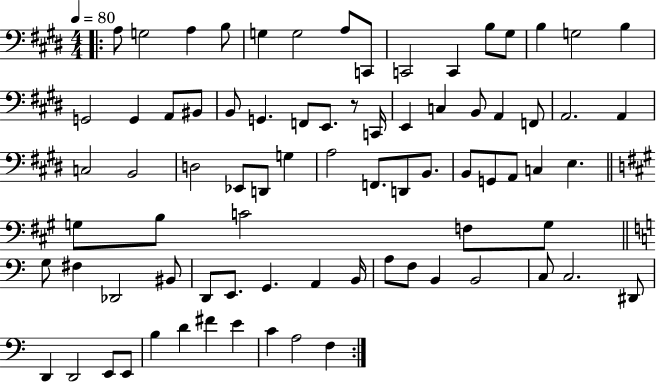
{
  \clef bass
  \numericTimeSignature
  \time 4/4
  \key e \major
  \tempo 4 = 80
  \repeat volta 2 { \bar ".|:" a8 g2 a4 b8 | g4 g2 a8 c,8 | c,2 c,4 b8 gis8 | b4 g2 b4 | \break g,2 g,4 a,8 bis,8 | b,8 g,4. f,8 e,8. r8 c,16 | e,4 c4 b,8 a,4 f,8 | a,2. a,4 | \break c2 b,2 | d2 ees,8 d,8 g4 | a2 f,8. d,8 b,8. | b,8 g,8 a,8 c4 e4. | \break \bar "||" \break \key a \major g8 b8 c'2 f8 g8 | \bar "||" \break \key c \major g8 fis4 des,2 bis,8 | d,8 e,8. g,4. a,4 b,16 | a8 f8 b,4 b,2 | c8 c2. dis,8 | \break d,4 d,2 e,8 e,8 | b4 d'4 fis'4 e'4 | c'4 a2 f4 | }
}